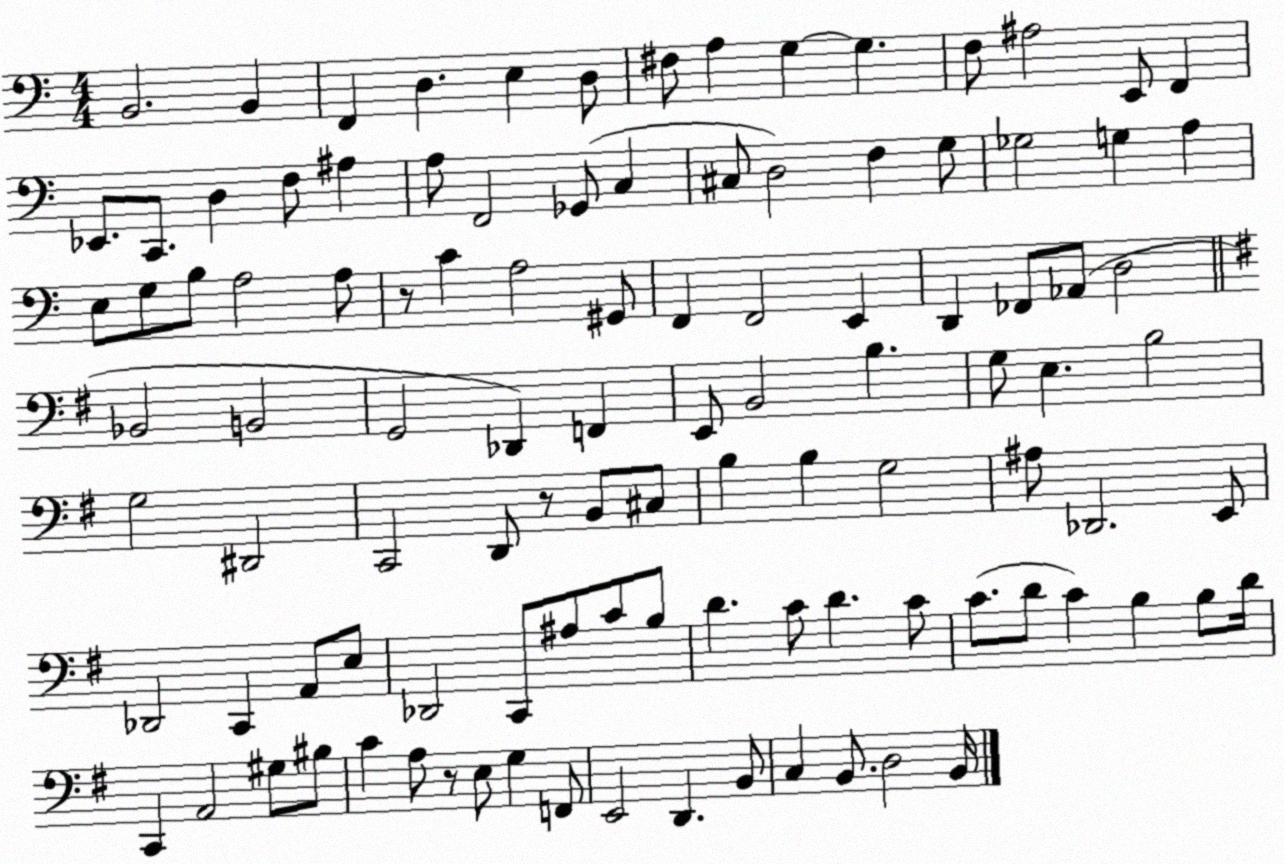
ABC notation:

X:1
T:
M:4/4
L:1/8
K:C clef=bass
B,,6 B,,2 | F,,2 D,3 E,2 D, | ^F, A,2 G,2- G,3 | F, ^A,4 E,, F,,2 |
_E,,3/2 C,,3/2 D,2 F, ^A,2 | A, F,,4 (_G,, C,2 | ^C, D,4) F,2 G, | _G,4 =G,2 A,2 |
E, G, B, A,4 A, | z C2 A,4 ^G,, | F,,2 F,,4 E,,2 | D,,2 _F,, (_A,, D,4 ||
K:Em clef=bass
_B,,4 =B,,4 | G,,4 _D,,2) =F,,2 | E,, B,,4 B,3 | G, E,3 B,4 |
G,4 ^D,,4 | C,,4 D,, z B,, ^C, | B,2 B,2 G,4 | ^A, _D,,6 E,, |
_D,,4 C,,2 A,, E, | _D,,4 C,, ^A, C B, | D3 C D3 C | (C3/2 D C2) B,2 B, D/2 |
C,,2 A,,4 ^G, ^B, | C2 A, z E, G,2 =F,, | E,,4 D,,3 B,, | C,2 B,,3/2 D,4 B,,/2 |]